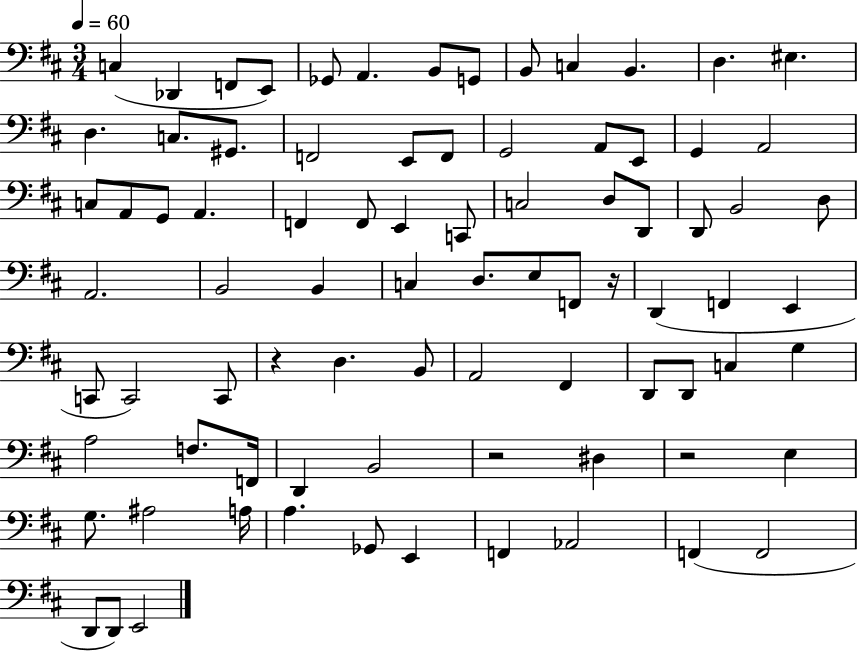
{
  \clef bass
  \numericTimeSignature
  \time 3/4
  \key d \major
  \tempo 4 = 60
  c4( des,4 f,8 e,8) | ges,8 a,4. b,8 g,8 | b,8 c4 b,4. | d4. eis4. | \break d4. c8. gis,8. | f,2 e,8 f,8 | g,2 a,8 e,8 | g,4 a,2 | \break c8 a,8 g,8 a,4. | f,4 f,8 e,4 c,8 | c2 d8 d,8 | d,8 b,2 d8 | \break a,2. | b,2 b,4 | c4 d8. e8 f,8 r16 | d,4( f,4 e,4 | \break c,8 c,2) c,8 | r4 d4. b,8 | a,2 fis,4 | d,8 d,8 c4 g4 | \break a2 f8. f,16 | d,4 b,2 | r2 dis4 | r2 e4 | \break g8. ais2 a16 | a4. ges,8 e,4 | f,4 aes,2 | f,4( f,2 | \break d,8 d,8) e,2 | \bar "|."
}